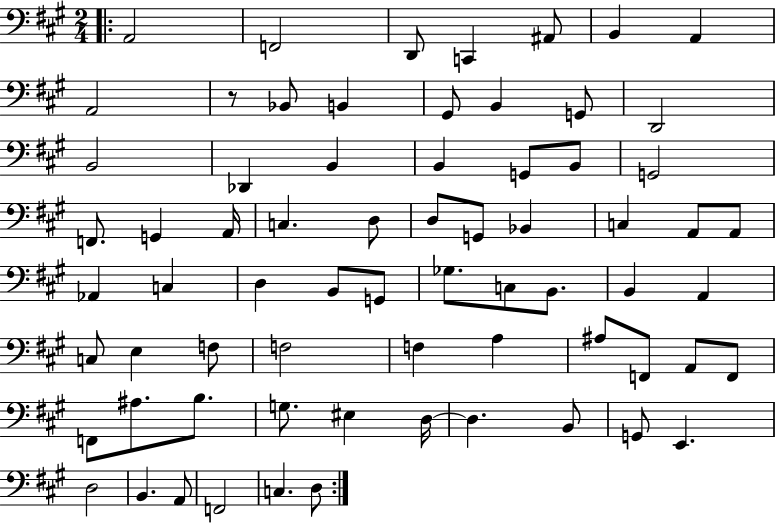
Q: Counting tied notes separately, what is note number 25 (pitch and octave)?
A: C3